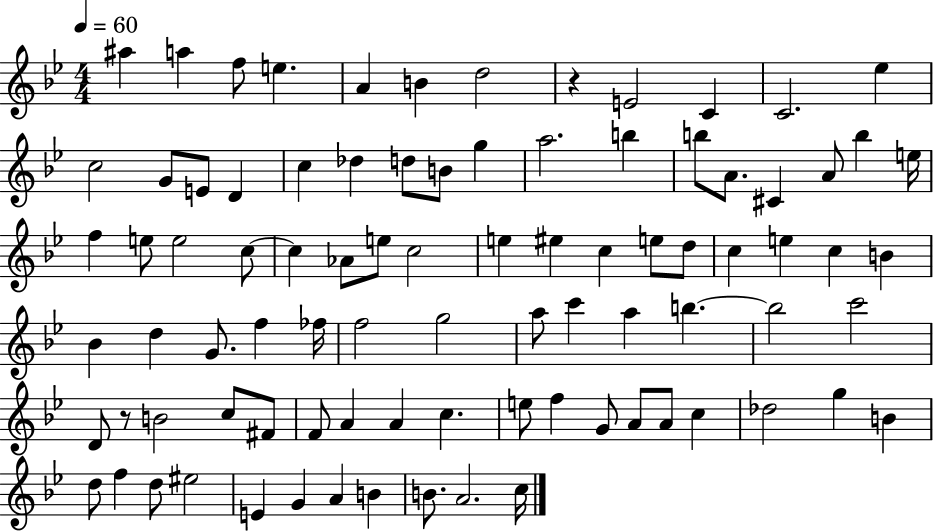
{
  \clef treble
  \numericTimeSignature
  \time 4/4
  \key bes \major
  \tempo 4 = 60
  ais''4 a''4 f''8 e''4. | a'4 b'4 d''2 | r4 e'2 c'4 | c'2. ees''4 | \break c''2 g'8 e'8 d'4 | c''4 des''4 d''8 b'8 g''4 | a''2. b''4 | b''8 a'8. cis'4 a'8 b''4 e''16 | \break f''4 e''8 e''2 c''8~ | c''4 aes'8 e''8 c''2 | e''4 eis''4 c''4 e''8 d''8 | c''4 e''4 c''4 b'4 | \break bes'4 d''4 g'8. f''4 fes''16 | f''2 g''2 | a''8 c'''4 a''4 b''4.~ | b''2 c'''2 | \break d'8 r8 b'2 c''8 fis'8 | f'8 a'4 a'4 c''4. | e''8 f''4 g'8 a'8 a'8 c''4 | des''2 g''4 b'4 | \break d''8 f''4 d''8 eis''2 | e'4 g'4 a'4 b'4 | b'8. a'2. c''16 | \bar "|."
}